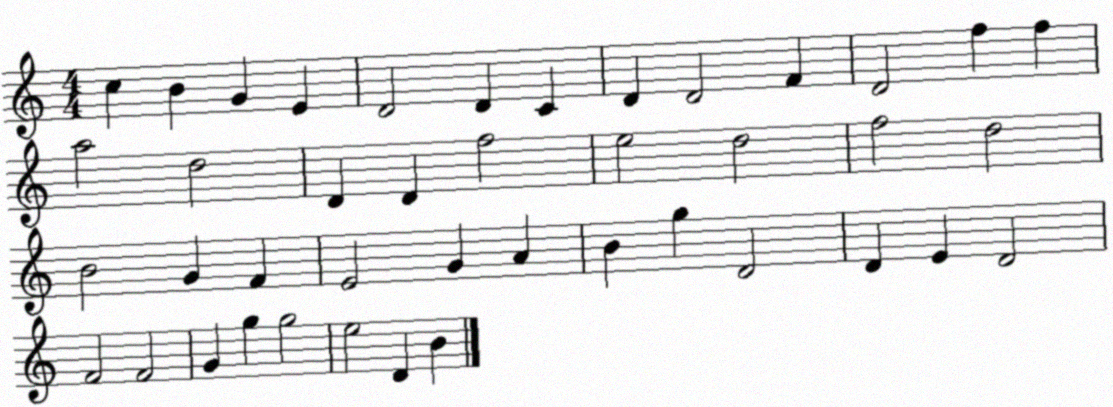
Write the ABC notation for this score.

X:1
T:
M:4/4
L:1/8
K:C
c2 B2 G2 E2 | D4 D2 C2 | D2 D4 F2 | D4 f2 f2 |
a4 d4 | D2 D2 f4 | e4 d4 | f4 d4 |
B4 G2 F2 | E4 G2 A2 | B2 g2 D4 | D2 E2 D4 |
F4 F4 | G2 g2 g4 | e4 D2 B2 |]